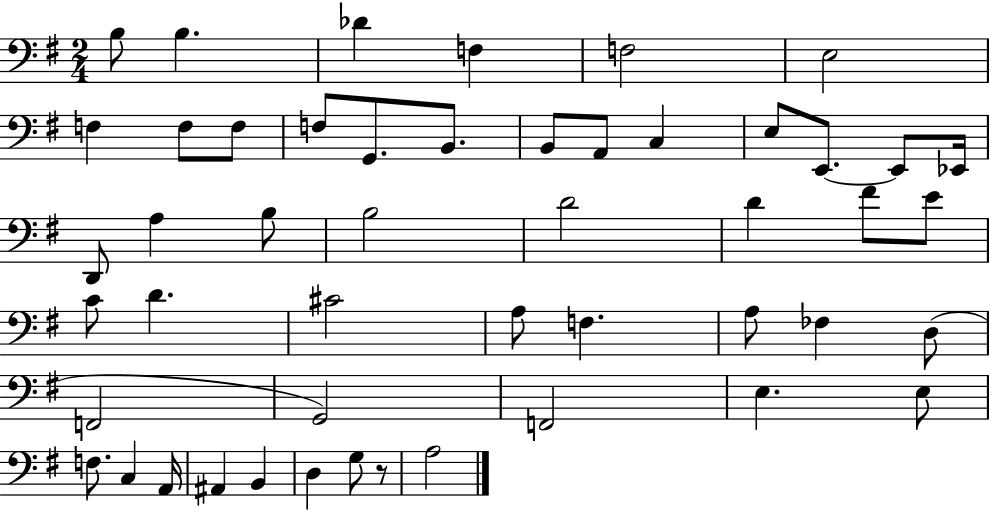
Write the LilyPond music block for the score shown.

{
  \clef bass
  \numericTimeSignature
  \time 2/4
  \key g \major
  b8 b4. | des'4 f4 | f2 | e2 | \break f4 f8 f8 | f8 g,8. b,8. | b,8 a,8 c4 | e8 e,8.~ e,8 ees,16 | \break d,8 a4 b8 | b2 | d'2 | d'4 fis'8 e'8 | \break c'8 d'4. | cis'2 | a8 f4. | a8 fes4 d8( | \break f,2 | g,2) | f,2 | e4. e8 | \break f8. c4 a,16 | ais,4 b,4 | d4 g8 r8 | a2 | \break \bar "|."
}